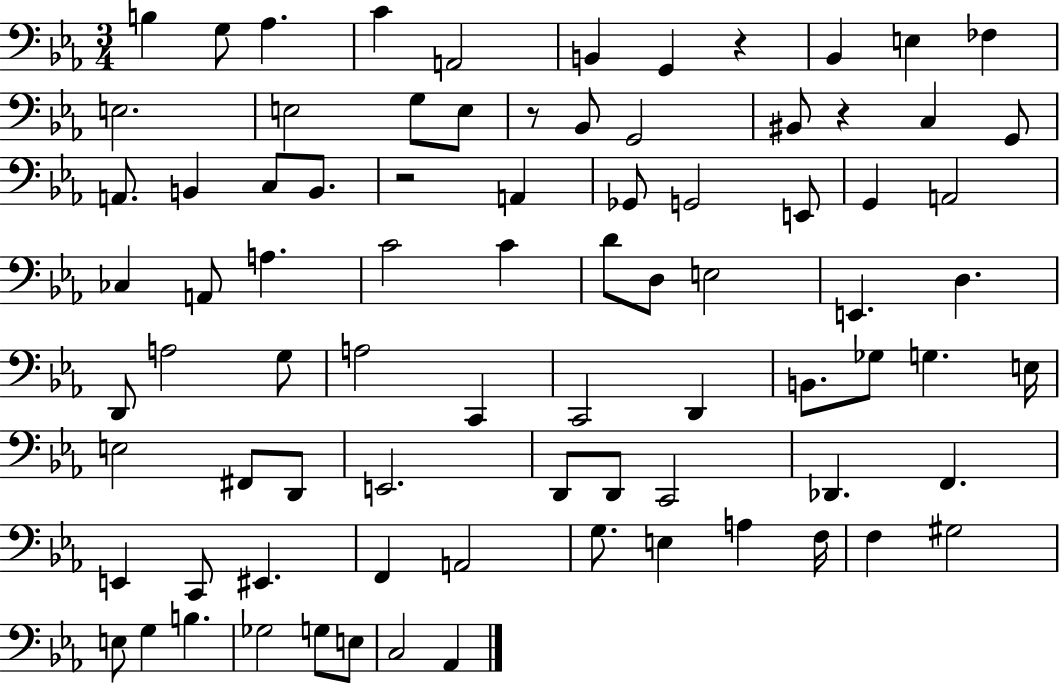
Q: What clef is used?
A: bass